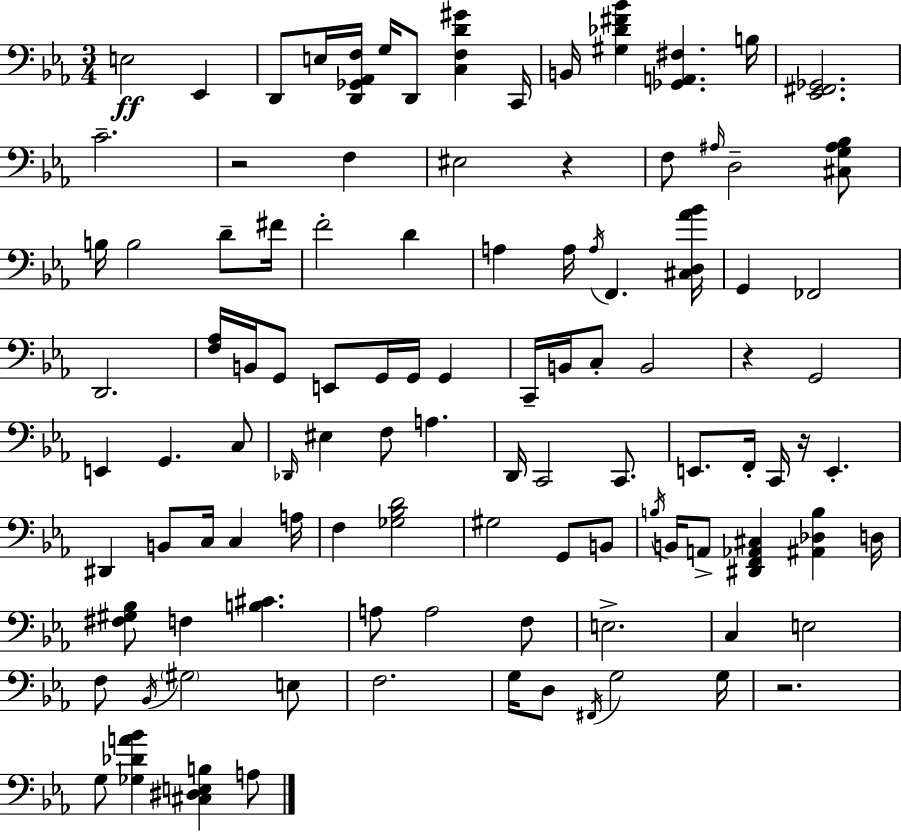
E3/h Eb2/q D2/e E3/s [D2,Gb2,Ab2,F3]/s G3/s D2/e [C3,F3,D4,G#4]/q C2/s B2/s [G#3,Db4,F#4,Bb4]/q [Gb2,A2,F#3]/q. B3/s [Eb2,F#2,Gb2]/h. C4/h. R/h F3/q E#3/h R/q F3/e {A#3/s} D3/h [C#3,G3,A#3,Bb3]/e B3/s B3/h D4/e F#4/s F4/h D4/q A3/q A3/s {A3/s} F2/q. [C#3,D3,Ab4,Bb4]/s G2/q Fb2/h D2/h. [F3,Ab3]/s B2/s G2/e E2/e G2/s G2/s G2/q C2/s B2/s C3/e B2/h R/q G2/h E2/q G2/q. C3/e {Db2/s} E#3/q F3/e A3/q. D2/s C2/h C2/e. E2/e. F2/s C2/s R/s E2/q. D#2/q B2/e C3/s C3/q A3/s F3/q [Gb3,Bb3,D4]/h G#3/h G2/e B2/e {B3/s} B2/s A2/e [D#2,F2,Ab2,C#3]/q [A#2,Db3,B3]/q D3/s [F#3,G#3,Bb3]/e F3/q [B3,C#4]/q. A3/e A3/h F3/e E3/h. C3/q E3/h F3/e {Bb2/s} G#3/h E3/e F3/h. G3/s D3/e {F#2/s} G3/h G3/s R/h. G3/e [Gb3,Db4,A4,Bb4]/q [C#3,D#3,E3,B3]/q A3/e